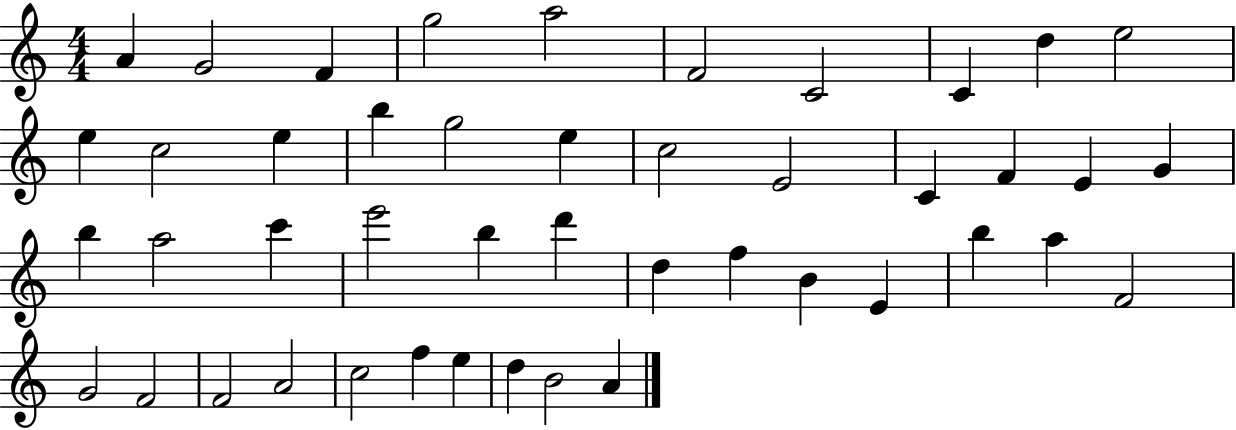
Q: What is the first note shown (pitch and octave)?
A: A4